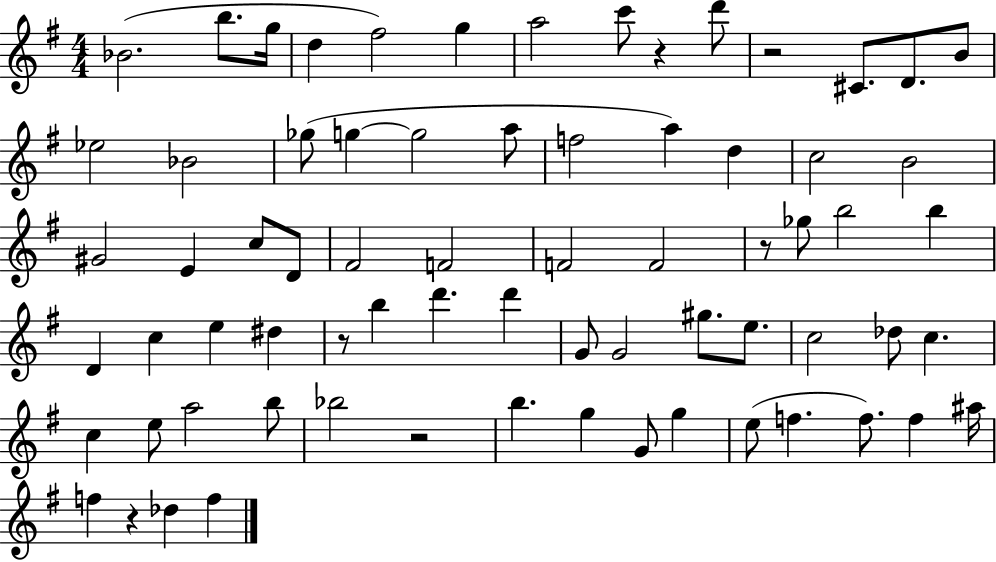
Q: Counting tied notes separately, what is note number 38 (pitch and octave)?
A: D#5